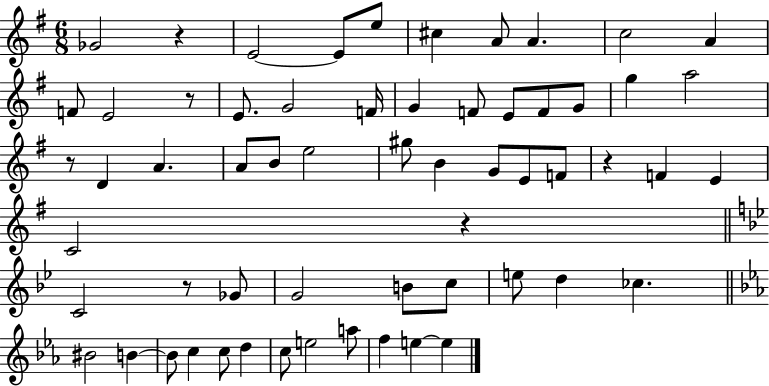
{
  \clef treble
  \numericTimeSignature
  \time 6/8
  \key g \major
  ges'2 r4 | e'2~ e'8 e''8 | cis''4 a'8 a'4. | c''2 a'4 | \break f'8 e'2 r8 | e'8. g'2 f'16 | g'4 f'8 e'8 f'8 g'8 | g''4 a''2 | \break r8 d'4 a'4. | a'8 b'8 e''2 | gis''8 b'4 g'8 e'8 f'8 | r4 f'4 e'4 | \break c'2 r4 | \bar "||" \break \key bes \major c'2 r8 ges'8 | g'2 b'8 c''8 | e''8 d''4 ces''4. | \bar "||" \break \key c \minor bis'2 b'4~ | b'8 c''4 c''8 d''4 | c''8 e''2 a''8 | f''4 e''4~ e''4 | \break \bar "|."
}